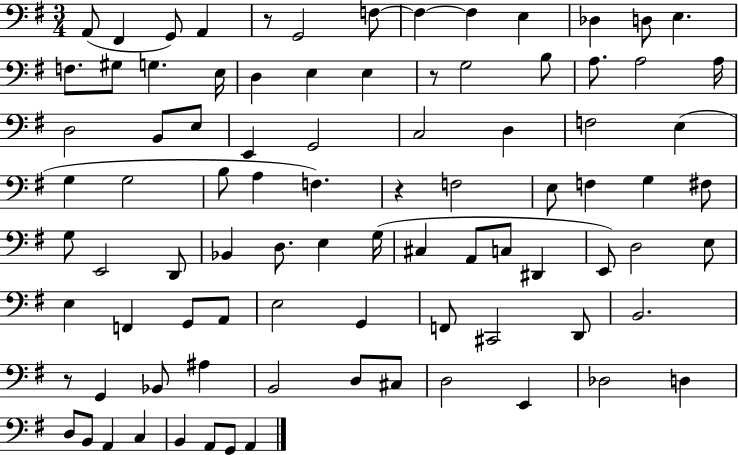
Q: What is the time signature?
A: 3/4